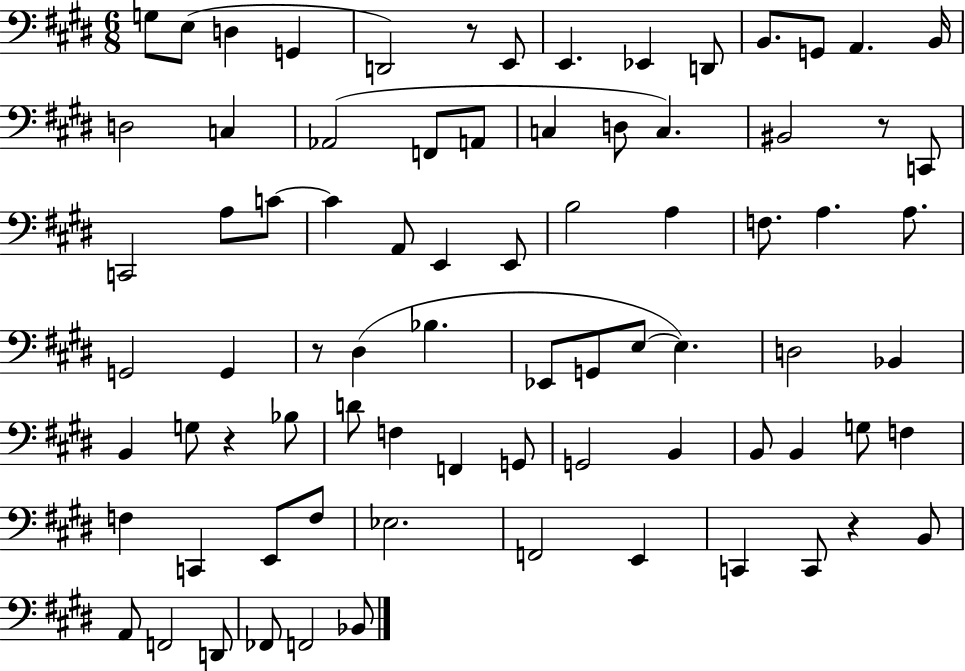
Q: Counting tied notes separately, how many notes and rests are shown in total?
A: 79